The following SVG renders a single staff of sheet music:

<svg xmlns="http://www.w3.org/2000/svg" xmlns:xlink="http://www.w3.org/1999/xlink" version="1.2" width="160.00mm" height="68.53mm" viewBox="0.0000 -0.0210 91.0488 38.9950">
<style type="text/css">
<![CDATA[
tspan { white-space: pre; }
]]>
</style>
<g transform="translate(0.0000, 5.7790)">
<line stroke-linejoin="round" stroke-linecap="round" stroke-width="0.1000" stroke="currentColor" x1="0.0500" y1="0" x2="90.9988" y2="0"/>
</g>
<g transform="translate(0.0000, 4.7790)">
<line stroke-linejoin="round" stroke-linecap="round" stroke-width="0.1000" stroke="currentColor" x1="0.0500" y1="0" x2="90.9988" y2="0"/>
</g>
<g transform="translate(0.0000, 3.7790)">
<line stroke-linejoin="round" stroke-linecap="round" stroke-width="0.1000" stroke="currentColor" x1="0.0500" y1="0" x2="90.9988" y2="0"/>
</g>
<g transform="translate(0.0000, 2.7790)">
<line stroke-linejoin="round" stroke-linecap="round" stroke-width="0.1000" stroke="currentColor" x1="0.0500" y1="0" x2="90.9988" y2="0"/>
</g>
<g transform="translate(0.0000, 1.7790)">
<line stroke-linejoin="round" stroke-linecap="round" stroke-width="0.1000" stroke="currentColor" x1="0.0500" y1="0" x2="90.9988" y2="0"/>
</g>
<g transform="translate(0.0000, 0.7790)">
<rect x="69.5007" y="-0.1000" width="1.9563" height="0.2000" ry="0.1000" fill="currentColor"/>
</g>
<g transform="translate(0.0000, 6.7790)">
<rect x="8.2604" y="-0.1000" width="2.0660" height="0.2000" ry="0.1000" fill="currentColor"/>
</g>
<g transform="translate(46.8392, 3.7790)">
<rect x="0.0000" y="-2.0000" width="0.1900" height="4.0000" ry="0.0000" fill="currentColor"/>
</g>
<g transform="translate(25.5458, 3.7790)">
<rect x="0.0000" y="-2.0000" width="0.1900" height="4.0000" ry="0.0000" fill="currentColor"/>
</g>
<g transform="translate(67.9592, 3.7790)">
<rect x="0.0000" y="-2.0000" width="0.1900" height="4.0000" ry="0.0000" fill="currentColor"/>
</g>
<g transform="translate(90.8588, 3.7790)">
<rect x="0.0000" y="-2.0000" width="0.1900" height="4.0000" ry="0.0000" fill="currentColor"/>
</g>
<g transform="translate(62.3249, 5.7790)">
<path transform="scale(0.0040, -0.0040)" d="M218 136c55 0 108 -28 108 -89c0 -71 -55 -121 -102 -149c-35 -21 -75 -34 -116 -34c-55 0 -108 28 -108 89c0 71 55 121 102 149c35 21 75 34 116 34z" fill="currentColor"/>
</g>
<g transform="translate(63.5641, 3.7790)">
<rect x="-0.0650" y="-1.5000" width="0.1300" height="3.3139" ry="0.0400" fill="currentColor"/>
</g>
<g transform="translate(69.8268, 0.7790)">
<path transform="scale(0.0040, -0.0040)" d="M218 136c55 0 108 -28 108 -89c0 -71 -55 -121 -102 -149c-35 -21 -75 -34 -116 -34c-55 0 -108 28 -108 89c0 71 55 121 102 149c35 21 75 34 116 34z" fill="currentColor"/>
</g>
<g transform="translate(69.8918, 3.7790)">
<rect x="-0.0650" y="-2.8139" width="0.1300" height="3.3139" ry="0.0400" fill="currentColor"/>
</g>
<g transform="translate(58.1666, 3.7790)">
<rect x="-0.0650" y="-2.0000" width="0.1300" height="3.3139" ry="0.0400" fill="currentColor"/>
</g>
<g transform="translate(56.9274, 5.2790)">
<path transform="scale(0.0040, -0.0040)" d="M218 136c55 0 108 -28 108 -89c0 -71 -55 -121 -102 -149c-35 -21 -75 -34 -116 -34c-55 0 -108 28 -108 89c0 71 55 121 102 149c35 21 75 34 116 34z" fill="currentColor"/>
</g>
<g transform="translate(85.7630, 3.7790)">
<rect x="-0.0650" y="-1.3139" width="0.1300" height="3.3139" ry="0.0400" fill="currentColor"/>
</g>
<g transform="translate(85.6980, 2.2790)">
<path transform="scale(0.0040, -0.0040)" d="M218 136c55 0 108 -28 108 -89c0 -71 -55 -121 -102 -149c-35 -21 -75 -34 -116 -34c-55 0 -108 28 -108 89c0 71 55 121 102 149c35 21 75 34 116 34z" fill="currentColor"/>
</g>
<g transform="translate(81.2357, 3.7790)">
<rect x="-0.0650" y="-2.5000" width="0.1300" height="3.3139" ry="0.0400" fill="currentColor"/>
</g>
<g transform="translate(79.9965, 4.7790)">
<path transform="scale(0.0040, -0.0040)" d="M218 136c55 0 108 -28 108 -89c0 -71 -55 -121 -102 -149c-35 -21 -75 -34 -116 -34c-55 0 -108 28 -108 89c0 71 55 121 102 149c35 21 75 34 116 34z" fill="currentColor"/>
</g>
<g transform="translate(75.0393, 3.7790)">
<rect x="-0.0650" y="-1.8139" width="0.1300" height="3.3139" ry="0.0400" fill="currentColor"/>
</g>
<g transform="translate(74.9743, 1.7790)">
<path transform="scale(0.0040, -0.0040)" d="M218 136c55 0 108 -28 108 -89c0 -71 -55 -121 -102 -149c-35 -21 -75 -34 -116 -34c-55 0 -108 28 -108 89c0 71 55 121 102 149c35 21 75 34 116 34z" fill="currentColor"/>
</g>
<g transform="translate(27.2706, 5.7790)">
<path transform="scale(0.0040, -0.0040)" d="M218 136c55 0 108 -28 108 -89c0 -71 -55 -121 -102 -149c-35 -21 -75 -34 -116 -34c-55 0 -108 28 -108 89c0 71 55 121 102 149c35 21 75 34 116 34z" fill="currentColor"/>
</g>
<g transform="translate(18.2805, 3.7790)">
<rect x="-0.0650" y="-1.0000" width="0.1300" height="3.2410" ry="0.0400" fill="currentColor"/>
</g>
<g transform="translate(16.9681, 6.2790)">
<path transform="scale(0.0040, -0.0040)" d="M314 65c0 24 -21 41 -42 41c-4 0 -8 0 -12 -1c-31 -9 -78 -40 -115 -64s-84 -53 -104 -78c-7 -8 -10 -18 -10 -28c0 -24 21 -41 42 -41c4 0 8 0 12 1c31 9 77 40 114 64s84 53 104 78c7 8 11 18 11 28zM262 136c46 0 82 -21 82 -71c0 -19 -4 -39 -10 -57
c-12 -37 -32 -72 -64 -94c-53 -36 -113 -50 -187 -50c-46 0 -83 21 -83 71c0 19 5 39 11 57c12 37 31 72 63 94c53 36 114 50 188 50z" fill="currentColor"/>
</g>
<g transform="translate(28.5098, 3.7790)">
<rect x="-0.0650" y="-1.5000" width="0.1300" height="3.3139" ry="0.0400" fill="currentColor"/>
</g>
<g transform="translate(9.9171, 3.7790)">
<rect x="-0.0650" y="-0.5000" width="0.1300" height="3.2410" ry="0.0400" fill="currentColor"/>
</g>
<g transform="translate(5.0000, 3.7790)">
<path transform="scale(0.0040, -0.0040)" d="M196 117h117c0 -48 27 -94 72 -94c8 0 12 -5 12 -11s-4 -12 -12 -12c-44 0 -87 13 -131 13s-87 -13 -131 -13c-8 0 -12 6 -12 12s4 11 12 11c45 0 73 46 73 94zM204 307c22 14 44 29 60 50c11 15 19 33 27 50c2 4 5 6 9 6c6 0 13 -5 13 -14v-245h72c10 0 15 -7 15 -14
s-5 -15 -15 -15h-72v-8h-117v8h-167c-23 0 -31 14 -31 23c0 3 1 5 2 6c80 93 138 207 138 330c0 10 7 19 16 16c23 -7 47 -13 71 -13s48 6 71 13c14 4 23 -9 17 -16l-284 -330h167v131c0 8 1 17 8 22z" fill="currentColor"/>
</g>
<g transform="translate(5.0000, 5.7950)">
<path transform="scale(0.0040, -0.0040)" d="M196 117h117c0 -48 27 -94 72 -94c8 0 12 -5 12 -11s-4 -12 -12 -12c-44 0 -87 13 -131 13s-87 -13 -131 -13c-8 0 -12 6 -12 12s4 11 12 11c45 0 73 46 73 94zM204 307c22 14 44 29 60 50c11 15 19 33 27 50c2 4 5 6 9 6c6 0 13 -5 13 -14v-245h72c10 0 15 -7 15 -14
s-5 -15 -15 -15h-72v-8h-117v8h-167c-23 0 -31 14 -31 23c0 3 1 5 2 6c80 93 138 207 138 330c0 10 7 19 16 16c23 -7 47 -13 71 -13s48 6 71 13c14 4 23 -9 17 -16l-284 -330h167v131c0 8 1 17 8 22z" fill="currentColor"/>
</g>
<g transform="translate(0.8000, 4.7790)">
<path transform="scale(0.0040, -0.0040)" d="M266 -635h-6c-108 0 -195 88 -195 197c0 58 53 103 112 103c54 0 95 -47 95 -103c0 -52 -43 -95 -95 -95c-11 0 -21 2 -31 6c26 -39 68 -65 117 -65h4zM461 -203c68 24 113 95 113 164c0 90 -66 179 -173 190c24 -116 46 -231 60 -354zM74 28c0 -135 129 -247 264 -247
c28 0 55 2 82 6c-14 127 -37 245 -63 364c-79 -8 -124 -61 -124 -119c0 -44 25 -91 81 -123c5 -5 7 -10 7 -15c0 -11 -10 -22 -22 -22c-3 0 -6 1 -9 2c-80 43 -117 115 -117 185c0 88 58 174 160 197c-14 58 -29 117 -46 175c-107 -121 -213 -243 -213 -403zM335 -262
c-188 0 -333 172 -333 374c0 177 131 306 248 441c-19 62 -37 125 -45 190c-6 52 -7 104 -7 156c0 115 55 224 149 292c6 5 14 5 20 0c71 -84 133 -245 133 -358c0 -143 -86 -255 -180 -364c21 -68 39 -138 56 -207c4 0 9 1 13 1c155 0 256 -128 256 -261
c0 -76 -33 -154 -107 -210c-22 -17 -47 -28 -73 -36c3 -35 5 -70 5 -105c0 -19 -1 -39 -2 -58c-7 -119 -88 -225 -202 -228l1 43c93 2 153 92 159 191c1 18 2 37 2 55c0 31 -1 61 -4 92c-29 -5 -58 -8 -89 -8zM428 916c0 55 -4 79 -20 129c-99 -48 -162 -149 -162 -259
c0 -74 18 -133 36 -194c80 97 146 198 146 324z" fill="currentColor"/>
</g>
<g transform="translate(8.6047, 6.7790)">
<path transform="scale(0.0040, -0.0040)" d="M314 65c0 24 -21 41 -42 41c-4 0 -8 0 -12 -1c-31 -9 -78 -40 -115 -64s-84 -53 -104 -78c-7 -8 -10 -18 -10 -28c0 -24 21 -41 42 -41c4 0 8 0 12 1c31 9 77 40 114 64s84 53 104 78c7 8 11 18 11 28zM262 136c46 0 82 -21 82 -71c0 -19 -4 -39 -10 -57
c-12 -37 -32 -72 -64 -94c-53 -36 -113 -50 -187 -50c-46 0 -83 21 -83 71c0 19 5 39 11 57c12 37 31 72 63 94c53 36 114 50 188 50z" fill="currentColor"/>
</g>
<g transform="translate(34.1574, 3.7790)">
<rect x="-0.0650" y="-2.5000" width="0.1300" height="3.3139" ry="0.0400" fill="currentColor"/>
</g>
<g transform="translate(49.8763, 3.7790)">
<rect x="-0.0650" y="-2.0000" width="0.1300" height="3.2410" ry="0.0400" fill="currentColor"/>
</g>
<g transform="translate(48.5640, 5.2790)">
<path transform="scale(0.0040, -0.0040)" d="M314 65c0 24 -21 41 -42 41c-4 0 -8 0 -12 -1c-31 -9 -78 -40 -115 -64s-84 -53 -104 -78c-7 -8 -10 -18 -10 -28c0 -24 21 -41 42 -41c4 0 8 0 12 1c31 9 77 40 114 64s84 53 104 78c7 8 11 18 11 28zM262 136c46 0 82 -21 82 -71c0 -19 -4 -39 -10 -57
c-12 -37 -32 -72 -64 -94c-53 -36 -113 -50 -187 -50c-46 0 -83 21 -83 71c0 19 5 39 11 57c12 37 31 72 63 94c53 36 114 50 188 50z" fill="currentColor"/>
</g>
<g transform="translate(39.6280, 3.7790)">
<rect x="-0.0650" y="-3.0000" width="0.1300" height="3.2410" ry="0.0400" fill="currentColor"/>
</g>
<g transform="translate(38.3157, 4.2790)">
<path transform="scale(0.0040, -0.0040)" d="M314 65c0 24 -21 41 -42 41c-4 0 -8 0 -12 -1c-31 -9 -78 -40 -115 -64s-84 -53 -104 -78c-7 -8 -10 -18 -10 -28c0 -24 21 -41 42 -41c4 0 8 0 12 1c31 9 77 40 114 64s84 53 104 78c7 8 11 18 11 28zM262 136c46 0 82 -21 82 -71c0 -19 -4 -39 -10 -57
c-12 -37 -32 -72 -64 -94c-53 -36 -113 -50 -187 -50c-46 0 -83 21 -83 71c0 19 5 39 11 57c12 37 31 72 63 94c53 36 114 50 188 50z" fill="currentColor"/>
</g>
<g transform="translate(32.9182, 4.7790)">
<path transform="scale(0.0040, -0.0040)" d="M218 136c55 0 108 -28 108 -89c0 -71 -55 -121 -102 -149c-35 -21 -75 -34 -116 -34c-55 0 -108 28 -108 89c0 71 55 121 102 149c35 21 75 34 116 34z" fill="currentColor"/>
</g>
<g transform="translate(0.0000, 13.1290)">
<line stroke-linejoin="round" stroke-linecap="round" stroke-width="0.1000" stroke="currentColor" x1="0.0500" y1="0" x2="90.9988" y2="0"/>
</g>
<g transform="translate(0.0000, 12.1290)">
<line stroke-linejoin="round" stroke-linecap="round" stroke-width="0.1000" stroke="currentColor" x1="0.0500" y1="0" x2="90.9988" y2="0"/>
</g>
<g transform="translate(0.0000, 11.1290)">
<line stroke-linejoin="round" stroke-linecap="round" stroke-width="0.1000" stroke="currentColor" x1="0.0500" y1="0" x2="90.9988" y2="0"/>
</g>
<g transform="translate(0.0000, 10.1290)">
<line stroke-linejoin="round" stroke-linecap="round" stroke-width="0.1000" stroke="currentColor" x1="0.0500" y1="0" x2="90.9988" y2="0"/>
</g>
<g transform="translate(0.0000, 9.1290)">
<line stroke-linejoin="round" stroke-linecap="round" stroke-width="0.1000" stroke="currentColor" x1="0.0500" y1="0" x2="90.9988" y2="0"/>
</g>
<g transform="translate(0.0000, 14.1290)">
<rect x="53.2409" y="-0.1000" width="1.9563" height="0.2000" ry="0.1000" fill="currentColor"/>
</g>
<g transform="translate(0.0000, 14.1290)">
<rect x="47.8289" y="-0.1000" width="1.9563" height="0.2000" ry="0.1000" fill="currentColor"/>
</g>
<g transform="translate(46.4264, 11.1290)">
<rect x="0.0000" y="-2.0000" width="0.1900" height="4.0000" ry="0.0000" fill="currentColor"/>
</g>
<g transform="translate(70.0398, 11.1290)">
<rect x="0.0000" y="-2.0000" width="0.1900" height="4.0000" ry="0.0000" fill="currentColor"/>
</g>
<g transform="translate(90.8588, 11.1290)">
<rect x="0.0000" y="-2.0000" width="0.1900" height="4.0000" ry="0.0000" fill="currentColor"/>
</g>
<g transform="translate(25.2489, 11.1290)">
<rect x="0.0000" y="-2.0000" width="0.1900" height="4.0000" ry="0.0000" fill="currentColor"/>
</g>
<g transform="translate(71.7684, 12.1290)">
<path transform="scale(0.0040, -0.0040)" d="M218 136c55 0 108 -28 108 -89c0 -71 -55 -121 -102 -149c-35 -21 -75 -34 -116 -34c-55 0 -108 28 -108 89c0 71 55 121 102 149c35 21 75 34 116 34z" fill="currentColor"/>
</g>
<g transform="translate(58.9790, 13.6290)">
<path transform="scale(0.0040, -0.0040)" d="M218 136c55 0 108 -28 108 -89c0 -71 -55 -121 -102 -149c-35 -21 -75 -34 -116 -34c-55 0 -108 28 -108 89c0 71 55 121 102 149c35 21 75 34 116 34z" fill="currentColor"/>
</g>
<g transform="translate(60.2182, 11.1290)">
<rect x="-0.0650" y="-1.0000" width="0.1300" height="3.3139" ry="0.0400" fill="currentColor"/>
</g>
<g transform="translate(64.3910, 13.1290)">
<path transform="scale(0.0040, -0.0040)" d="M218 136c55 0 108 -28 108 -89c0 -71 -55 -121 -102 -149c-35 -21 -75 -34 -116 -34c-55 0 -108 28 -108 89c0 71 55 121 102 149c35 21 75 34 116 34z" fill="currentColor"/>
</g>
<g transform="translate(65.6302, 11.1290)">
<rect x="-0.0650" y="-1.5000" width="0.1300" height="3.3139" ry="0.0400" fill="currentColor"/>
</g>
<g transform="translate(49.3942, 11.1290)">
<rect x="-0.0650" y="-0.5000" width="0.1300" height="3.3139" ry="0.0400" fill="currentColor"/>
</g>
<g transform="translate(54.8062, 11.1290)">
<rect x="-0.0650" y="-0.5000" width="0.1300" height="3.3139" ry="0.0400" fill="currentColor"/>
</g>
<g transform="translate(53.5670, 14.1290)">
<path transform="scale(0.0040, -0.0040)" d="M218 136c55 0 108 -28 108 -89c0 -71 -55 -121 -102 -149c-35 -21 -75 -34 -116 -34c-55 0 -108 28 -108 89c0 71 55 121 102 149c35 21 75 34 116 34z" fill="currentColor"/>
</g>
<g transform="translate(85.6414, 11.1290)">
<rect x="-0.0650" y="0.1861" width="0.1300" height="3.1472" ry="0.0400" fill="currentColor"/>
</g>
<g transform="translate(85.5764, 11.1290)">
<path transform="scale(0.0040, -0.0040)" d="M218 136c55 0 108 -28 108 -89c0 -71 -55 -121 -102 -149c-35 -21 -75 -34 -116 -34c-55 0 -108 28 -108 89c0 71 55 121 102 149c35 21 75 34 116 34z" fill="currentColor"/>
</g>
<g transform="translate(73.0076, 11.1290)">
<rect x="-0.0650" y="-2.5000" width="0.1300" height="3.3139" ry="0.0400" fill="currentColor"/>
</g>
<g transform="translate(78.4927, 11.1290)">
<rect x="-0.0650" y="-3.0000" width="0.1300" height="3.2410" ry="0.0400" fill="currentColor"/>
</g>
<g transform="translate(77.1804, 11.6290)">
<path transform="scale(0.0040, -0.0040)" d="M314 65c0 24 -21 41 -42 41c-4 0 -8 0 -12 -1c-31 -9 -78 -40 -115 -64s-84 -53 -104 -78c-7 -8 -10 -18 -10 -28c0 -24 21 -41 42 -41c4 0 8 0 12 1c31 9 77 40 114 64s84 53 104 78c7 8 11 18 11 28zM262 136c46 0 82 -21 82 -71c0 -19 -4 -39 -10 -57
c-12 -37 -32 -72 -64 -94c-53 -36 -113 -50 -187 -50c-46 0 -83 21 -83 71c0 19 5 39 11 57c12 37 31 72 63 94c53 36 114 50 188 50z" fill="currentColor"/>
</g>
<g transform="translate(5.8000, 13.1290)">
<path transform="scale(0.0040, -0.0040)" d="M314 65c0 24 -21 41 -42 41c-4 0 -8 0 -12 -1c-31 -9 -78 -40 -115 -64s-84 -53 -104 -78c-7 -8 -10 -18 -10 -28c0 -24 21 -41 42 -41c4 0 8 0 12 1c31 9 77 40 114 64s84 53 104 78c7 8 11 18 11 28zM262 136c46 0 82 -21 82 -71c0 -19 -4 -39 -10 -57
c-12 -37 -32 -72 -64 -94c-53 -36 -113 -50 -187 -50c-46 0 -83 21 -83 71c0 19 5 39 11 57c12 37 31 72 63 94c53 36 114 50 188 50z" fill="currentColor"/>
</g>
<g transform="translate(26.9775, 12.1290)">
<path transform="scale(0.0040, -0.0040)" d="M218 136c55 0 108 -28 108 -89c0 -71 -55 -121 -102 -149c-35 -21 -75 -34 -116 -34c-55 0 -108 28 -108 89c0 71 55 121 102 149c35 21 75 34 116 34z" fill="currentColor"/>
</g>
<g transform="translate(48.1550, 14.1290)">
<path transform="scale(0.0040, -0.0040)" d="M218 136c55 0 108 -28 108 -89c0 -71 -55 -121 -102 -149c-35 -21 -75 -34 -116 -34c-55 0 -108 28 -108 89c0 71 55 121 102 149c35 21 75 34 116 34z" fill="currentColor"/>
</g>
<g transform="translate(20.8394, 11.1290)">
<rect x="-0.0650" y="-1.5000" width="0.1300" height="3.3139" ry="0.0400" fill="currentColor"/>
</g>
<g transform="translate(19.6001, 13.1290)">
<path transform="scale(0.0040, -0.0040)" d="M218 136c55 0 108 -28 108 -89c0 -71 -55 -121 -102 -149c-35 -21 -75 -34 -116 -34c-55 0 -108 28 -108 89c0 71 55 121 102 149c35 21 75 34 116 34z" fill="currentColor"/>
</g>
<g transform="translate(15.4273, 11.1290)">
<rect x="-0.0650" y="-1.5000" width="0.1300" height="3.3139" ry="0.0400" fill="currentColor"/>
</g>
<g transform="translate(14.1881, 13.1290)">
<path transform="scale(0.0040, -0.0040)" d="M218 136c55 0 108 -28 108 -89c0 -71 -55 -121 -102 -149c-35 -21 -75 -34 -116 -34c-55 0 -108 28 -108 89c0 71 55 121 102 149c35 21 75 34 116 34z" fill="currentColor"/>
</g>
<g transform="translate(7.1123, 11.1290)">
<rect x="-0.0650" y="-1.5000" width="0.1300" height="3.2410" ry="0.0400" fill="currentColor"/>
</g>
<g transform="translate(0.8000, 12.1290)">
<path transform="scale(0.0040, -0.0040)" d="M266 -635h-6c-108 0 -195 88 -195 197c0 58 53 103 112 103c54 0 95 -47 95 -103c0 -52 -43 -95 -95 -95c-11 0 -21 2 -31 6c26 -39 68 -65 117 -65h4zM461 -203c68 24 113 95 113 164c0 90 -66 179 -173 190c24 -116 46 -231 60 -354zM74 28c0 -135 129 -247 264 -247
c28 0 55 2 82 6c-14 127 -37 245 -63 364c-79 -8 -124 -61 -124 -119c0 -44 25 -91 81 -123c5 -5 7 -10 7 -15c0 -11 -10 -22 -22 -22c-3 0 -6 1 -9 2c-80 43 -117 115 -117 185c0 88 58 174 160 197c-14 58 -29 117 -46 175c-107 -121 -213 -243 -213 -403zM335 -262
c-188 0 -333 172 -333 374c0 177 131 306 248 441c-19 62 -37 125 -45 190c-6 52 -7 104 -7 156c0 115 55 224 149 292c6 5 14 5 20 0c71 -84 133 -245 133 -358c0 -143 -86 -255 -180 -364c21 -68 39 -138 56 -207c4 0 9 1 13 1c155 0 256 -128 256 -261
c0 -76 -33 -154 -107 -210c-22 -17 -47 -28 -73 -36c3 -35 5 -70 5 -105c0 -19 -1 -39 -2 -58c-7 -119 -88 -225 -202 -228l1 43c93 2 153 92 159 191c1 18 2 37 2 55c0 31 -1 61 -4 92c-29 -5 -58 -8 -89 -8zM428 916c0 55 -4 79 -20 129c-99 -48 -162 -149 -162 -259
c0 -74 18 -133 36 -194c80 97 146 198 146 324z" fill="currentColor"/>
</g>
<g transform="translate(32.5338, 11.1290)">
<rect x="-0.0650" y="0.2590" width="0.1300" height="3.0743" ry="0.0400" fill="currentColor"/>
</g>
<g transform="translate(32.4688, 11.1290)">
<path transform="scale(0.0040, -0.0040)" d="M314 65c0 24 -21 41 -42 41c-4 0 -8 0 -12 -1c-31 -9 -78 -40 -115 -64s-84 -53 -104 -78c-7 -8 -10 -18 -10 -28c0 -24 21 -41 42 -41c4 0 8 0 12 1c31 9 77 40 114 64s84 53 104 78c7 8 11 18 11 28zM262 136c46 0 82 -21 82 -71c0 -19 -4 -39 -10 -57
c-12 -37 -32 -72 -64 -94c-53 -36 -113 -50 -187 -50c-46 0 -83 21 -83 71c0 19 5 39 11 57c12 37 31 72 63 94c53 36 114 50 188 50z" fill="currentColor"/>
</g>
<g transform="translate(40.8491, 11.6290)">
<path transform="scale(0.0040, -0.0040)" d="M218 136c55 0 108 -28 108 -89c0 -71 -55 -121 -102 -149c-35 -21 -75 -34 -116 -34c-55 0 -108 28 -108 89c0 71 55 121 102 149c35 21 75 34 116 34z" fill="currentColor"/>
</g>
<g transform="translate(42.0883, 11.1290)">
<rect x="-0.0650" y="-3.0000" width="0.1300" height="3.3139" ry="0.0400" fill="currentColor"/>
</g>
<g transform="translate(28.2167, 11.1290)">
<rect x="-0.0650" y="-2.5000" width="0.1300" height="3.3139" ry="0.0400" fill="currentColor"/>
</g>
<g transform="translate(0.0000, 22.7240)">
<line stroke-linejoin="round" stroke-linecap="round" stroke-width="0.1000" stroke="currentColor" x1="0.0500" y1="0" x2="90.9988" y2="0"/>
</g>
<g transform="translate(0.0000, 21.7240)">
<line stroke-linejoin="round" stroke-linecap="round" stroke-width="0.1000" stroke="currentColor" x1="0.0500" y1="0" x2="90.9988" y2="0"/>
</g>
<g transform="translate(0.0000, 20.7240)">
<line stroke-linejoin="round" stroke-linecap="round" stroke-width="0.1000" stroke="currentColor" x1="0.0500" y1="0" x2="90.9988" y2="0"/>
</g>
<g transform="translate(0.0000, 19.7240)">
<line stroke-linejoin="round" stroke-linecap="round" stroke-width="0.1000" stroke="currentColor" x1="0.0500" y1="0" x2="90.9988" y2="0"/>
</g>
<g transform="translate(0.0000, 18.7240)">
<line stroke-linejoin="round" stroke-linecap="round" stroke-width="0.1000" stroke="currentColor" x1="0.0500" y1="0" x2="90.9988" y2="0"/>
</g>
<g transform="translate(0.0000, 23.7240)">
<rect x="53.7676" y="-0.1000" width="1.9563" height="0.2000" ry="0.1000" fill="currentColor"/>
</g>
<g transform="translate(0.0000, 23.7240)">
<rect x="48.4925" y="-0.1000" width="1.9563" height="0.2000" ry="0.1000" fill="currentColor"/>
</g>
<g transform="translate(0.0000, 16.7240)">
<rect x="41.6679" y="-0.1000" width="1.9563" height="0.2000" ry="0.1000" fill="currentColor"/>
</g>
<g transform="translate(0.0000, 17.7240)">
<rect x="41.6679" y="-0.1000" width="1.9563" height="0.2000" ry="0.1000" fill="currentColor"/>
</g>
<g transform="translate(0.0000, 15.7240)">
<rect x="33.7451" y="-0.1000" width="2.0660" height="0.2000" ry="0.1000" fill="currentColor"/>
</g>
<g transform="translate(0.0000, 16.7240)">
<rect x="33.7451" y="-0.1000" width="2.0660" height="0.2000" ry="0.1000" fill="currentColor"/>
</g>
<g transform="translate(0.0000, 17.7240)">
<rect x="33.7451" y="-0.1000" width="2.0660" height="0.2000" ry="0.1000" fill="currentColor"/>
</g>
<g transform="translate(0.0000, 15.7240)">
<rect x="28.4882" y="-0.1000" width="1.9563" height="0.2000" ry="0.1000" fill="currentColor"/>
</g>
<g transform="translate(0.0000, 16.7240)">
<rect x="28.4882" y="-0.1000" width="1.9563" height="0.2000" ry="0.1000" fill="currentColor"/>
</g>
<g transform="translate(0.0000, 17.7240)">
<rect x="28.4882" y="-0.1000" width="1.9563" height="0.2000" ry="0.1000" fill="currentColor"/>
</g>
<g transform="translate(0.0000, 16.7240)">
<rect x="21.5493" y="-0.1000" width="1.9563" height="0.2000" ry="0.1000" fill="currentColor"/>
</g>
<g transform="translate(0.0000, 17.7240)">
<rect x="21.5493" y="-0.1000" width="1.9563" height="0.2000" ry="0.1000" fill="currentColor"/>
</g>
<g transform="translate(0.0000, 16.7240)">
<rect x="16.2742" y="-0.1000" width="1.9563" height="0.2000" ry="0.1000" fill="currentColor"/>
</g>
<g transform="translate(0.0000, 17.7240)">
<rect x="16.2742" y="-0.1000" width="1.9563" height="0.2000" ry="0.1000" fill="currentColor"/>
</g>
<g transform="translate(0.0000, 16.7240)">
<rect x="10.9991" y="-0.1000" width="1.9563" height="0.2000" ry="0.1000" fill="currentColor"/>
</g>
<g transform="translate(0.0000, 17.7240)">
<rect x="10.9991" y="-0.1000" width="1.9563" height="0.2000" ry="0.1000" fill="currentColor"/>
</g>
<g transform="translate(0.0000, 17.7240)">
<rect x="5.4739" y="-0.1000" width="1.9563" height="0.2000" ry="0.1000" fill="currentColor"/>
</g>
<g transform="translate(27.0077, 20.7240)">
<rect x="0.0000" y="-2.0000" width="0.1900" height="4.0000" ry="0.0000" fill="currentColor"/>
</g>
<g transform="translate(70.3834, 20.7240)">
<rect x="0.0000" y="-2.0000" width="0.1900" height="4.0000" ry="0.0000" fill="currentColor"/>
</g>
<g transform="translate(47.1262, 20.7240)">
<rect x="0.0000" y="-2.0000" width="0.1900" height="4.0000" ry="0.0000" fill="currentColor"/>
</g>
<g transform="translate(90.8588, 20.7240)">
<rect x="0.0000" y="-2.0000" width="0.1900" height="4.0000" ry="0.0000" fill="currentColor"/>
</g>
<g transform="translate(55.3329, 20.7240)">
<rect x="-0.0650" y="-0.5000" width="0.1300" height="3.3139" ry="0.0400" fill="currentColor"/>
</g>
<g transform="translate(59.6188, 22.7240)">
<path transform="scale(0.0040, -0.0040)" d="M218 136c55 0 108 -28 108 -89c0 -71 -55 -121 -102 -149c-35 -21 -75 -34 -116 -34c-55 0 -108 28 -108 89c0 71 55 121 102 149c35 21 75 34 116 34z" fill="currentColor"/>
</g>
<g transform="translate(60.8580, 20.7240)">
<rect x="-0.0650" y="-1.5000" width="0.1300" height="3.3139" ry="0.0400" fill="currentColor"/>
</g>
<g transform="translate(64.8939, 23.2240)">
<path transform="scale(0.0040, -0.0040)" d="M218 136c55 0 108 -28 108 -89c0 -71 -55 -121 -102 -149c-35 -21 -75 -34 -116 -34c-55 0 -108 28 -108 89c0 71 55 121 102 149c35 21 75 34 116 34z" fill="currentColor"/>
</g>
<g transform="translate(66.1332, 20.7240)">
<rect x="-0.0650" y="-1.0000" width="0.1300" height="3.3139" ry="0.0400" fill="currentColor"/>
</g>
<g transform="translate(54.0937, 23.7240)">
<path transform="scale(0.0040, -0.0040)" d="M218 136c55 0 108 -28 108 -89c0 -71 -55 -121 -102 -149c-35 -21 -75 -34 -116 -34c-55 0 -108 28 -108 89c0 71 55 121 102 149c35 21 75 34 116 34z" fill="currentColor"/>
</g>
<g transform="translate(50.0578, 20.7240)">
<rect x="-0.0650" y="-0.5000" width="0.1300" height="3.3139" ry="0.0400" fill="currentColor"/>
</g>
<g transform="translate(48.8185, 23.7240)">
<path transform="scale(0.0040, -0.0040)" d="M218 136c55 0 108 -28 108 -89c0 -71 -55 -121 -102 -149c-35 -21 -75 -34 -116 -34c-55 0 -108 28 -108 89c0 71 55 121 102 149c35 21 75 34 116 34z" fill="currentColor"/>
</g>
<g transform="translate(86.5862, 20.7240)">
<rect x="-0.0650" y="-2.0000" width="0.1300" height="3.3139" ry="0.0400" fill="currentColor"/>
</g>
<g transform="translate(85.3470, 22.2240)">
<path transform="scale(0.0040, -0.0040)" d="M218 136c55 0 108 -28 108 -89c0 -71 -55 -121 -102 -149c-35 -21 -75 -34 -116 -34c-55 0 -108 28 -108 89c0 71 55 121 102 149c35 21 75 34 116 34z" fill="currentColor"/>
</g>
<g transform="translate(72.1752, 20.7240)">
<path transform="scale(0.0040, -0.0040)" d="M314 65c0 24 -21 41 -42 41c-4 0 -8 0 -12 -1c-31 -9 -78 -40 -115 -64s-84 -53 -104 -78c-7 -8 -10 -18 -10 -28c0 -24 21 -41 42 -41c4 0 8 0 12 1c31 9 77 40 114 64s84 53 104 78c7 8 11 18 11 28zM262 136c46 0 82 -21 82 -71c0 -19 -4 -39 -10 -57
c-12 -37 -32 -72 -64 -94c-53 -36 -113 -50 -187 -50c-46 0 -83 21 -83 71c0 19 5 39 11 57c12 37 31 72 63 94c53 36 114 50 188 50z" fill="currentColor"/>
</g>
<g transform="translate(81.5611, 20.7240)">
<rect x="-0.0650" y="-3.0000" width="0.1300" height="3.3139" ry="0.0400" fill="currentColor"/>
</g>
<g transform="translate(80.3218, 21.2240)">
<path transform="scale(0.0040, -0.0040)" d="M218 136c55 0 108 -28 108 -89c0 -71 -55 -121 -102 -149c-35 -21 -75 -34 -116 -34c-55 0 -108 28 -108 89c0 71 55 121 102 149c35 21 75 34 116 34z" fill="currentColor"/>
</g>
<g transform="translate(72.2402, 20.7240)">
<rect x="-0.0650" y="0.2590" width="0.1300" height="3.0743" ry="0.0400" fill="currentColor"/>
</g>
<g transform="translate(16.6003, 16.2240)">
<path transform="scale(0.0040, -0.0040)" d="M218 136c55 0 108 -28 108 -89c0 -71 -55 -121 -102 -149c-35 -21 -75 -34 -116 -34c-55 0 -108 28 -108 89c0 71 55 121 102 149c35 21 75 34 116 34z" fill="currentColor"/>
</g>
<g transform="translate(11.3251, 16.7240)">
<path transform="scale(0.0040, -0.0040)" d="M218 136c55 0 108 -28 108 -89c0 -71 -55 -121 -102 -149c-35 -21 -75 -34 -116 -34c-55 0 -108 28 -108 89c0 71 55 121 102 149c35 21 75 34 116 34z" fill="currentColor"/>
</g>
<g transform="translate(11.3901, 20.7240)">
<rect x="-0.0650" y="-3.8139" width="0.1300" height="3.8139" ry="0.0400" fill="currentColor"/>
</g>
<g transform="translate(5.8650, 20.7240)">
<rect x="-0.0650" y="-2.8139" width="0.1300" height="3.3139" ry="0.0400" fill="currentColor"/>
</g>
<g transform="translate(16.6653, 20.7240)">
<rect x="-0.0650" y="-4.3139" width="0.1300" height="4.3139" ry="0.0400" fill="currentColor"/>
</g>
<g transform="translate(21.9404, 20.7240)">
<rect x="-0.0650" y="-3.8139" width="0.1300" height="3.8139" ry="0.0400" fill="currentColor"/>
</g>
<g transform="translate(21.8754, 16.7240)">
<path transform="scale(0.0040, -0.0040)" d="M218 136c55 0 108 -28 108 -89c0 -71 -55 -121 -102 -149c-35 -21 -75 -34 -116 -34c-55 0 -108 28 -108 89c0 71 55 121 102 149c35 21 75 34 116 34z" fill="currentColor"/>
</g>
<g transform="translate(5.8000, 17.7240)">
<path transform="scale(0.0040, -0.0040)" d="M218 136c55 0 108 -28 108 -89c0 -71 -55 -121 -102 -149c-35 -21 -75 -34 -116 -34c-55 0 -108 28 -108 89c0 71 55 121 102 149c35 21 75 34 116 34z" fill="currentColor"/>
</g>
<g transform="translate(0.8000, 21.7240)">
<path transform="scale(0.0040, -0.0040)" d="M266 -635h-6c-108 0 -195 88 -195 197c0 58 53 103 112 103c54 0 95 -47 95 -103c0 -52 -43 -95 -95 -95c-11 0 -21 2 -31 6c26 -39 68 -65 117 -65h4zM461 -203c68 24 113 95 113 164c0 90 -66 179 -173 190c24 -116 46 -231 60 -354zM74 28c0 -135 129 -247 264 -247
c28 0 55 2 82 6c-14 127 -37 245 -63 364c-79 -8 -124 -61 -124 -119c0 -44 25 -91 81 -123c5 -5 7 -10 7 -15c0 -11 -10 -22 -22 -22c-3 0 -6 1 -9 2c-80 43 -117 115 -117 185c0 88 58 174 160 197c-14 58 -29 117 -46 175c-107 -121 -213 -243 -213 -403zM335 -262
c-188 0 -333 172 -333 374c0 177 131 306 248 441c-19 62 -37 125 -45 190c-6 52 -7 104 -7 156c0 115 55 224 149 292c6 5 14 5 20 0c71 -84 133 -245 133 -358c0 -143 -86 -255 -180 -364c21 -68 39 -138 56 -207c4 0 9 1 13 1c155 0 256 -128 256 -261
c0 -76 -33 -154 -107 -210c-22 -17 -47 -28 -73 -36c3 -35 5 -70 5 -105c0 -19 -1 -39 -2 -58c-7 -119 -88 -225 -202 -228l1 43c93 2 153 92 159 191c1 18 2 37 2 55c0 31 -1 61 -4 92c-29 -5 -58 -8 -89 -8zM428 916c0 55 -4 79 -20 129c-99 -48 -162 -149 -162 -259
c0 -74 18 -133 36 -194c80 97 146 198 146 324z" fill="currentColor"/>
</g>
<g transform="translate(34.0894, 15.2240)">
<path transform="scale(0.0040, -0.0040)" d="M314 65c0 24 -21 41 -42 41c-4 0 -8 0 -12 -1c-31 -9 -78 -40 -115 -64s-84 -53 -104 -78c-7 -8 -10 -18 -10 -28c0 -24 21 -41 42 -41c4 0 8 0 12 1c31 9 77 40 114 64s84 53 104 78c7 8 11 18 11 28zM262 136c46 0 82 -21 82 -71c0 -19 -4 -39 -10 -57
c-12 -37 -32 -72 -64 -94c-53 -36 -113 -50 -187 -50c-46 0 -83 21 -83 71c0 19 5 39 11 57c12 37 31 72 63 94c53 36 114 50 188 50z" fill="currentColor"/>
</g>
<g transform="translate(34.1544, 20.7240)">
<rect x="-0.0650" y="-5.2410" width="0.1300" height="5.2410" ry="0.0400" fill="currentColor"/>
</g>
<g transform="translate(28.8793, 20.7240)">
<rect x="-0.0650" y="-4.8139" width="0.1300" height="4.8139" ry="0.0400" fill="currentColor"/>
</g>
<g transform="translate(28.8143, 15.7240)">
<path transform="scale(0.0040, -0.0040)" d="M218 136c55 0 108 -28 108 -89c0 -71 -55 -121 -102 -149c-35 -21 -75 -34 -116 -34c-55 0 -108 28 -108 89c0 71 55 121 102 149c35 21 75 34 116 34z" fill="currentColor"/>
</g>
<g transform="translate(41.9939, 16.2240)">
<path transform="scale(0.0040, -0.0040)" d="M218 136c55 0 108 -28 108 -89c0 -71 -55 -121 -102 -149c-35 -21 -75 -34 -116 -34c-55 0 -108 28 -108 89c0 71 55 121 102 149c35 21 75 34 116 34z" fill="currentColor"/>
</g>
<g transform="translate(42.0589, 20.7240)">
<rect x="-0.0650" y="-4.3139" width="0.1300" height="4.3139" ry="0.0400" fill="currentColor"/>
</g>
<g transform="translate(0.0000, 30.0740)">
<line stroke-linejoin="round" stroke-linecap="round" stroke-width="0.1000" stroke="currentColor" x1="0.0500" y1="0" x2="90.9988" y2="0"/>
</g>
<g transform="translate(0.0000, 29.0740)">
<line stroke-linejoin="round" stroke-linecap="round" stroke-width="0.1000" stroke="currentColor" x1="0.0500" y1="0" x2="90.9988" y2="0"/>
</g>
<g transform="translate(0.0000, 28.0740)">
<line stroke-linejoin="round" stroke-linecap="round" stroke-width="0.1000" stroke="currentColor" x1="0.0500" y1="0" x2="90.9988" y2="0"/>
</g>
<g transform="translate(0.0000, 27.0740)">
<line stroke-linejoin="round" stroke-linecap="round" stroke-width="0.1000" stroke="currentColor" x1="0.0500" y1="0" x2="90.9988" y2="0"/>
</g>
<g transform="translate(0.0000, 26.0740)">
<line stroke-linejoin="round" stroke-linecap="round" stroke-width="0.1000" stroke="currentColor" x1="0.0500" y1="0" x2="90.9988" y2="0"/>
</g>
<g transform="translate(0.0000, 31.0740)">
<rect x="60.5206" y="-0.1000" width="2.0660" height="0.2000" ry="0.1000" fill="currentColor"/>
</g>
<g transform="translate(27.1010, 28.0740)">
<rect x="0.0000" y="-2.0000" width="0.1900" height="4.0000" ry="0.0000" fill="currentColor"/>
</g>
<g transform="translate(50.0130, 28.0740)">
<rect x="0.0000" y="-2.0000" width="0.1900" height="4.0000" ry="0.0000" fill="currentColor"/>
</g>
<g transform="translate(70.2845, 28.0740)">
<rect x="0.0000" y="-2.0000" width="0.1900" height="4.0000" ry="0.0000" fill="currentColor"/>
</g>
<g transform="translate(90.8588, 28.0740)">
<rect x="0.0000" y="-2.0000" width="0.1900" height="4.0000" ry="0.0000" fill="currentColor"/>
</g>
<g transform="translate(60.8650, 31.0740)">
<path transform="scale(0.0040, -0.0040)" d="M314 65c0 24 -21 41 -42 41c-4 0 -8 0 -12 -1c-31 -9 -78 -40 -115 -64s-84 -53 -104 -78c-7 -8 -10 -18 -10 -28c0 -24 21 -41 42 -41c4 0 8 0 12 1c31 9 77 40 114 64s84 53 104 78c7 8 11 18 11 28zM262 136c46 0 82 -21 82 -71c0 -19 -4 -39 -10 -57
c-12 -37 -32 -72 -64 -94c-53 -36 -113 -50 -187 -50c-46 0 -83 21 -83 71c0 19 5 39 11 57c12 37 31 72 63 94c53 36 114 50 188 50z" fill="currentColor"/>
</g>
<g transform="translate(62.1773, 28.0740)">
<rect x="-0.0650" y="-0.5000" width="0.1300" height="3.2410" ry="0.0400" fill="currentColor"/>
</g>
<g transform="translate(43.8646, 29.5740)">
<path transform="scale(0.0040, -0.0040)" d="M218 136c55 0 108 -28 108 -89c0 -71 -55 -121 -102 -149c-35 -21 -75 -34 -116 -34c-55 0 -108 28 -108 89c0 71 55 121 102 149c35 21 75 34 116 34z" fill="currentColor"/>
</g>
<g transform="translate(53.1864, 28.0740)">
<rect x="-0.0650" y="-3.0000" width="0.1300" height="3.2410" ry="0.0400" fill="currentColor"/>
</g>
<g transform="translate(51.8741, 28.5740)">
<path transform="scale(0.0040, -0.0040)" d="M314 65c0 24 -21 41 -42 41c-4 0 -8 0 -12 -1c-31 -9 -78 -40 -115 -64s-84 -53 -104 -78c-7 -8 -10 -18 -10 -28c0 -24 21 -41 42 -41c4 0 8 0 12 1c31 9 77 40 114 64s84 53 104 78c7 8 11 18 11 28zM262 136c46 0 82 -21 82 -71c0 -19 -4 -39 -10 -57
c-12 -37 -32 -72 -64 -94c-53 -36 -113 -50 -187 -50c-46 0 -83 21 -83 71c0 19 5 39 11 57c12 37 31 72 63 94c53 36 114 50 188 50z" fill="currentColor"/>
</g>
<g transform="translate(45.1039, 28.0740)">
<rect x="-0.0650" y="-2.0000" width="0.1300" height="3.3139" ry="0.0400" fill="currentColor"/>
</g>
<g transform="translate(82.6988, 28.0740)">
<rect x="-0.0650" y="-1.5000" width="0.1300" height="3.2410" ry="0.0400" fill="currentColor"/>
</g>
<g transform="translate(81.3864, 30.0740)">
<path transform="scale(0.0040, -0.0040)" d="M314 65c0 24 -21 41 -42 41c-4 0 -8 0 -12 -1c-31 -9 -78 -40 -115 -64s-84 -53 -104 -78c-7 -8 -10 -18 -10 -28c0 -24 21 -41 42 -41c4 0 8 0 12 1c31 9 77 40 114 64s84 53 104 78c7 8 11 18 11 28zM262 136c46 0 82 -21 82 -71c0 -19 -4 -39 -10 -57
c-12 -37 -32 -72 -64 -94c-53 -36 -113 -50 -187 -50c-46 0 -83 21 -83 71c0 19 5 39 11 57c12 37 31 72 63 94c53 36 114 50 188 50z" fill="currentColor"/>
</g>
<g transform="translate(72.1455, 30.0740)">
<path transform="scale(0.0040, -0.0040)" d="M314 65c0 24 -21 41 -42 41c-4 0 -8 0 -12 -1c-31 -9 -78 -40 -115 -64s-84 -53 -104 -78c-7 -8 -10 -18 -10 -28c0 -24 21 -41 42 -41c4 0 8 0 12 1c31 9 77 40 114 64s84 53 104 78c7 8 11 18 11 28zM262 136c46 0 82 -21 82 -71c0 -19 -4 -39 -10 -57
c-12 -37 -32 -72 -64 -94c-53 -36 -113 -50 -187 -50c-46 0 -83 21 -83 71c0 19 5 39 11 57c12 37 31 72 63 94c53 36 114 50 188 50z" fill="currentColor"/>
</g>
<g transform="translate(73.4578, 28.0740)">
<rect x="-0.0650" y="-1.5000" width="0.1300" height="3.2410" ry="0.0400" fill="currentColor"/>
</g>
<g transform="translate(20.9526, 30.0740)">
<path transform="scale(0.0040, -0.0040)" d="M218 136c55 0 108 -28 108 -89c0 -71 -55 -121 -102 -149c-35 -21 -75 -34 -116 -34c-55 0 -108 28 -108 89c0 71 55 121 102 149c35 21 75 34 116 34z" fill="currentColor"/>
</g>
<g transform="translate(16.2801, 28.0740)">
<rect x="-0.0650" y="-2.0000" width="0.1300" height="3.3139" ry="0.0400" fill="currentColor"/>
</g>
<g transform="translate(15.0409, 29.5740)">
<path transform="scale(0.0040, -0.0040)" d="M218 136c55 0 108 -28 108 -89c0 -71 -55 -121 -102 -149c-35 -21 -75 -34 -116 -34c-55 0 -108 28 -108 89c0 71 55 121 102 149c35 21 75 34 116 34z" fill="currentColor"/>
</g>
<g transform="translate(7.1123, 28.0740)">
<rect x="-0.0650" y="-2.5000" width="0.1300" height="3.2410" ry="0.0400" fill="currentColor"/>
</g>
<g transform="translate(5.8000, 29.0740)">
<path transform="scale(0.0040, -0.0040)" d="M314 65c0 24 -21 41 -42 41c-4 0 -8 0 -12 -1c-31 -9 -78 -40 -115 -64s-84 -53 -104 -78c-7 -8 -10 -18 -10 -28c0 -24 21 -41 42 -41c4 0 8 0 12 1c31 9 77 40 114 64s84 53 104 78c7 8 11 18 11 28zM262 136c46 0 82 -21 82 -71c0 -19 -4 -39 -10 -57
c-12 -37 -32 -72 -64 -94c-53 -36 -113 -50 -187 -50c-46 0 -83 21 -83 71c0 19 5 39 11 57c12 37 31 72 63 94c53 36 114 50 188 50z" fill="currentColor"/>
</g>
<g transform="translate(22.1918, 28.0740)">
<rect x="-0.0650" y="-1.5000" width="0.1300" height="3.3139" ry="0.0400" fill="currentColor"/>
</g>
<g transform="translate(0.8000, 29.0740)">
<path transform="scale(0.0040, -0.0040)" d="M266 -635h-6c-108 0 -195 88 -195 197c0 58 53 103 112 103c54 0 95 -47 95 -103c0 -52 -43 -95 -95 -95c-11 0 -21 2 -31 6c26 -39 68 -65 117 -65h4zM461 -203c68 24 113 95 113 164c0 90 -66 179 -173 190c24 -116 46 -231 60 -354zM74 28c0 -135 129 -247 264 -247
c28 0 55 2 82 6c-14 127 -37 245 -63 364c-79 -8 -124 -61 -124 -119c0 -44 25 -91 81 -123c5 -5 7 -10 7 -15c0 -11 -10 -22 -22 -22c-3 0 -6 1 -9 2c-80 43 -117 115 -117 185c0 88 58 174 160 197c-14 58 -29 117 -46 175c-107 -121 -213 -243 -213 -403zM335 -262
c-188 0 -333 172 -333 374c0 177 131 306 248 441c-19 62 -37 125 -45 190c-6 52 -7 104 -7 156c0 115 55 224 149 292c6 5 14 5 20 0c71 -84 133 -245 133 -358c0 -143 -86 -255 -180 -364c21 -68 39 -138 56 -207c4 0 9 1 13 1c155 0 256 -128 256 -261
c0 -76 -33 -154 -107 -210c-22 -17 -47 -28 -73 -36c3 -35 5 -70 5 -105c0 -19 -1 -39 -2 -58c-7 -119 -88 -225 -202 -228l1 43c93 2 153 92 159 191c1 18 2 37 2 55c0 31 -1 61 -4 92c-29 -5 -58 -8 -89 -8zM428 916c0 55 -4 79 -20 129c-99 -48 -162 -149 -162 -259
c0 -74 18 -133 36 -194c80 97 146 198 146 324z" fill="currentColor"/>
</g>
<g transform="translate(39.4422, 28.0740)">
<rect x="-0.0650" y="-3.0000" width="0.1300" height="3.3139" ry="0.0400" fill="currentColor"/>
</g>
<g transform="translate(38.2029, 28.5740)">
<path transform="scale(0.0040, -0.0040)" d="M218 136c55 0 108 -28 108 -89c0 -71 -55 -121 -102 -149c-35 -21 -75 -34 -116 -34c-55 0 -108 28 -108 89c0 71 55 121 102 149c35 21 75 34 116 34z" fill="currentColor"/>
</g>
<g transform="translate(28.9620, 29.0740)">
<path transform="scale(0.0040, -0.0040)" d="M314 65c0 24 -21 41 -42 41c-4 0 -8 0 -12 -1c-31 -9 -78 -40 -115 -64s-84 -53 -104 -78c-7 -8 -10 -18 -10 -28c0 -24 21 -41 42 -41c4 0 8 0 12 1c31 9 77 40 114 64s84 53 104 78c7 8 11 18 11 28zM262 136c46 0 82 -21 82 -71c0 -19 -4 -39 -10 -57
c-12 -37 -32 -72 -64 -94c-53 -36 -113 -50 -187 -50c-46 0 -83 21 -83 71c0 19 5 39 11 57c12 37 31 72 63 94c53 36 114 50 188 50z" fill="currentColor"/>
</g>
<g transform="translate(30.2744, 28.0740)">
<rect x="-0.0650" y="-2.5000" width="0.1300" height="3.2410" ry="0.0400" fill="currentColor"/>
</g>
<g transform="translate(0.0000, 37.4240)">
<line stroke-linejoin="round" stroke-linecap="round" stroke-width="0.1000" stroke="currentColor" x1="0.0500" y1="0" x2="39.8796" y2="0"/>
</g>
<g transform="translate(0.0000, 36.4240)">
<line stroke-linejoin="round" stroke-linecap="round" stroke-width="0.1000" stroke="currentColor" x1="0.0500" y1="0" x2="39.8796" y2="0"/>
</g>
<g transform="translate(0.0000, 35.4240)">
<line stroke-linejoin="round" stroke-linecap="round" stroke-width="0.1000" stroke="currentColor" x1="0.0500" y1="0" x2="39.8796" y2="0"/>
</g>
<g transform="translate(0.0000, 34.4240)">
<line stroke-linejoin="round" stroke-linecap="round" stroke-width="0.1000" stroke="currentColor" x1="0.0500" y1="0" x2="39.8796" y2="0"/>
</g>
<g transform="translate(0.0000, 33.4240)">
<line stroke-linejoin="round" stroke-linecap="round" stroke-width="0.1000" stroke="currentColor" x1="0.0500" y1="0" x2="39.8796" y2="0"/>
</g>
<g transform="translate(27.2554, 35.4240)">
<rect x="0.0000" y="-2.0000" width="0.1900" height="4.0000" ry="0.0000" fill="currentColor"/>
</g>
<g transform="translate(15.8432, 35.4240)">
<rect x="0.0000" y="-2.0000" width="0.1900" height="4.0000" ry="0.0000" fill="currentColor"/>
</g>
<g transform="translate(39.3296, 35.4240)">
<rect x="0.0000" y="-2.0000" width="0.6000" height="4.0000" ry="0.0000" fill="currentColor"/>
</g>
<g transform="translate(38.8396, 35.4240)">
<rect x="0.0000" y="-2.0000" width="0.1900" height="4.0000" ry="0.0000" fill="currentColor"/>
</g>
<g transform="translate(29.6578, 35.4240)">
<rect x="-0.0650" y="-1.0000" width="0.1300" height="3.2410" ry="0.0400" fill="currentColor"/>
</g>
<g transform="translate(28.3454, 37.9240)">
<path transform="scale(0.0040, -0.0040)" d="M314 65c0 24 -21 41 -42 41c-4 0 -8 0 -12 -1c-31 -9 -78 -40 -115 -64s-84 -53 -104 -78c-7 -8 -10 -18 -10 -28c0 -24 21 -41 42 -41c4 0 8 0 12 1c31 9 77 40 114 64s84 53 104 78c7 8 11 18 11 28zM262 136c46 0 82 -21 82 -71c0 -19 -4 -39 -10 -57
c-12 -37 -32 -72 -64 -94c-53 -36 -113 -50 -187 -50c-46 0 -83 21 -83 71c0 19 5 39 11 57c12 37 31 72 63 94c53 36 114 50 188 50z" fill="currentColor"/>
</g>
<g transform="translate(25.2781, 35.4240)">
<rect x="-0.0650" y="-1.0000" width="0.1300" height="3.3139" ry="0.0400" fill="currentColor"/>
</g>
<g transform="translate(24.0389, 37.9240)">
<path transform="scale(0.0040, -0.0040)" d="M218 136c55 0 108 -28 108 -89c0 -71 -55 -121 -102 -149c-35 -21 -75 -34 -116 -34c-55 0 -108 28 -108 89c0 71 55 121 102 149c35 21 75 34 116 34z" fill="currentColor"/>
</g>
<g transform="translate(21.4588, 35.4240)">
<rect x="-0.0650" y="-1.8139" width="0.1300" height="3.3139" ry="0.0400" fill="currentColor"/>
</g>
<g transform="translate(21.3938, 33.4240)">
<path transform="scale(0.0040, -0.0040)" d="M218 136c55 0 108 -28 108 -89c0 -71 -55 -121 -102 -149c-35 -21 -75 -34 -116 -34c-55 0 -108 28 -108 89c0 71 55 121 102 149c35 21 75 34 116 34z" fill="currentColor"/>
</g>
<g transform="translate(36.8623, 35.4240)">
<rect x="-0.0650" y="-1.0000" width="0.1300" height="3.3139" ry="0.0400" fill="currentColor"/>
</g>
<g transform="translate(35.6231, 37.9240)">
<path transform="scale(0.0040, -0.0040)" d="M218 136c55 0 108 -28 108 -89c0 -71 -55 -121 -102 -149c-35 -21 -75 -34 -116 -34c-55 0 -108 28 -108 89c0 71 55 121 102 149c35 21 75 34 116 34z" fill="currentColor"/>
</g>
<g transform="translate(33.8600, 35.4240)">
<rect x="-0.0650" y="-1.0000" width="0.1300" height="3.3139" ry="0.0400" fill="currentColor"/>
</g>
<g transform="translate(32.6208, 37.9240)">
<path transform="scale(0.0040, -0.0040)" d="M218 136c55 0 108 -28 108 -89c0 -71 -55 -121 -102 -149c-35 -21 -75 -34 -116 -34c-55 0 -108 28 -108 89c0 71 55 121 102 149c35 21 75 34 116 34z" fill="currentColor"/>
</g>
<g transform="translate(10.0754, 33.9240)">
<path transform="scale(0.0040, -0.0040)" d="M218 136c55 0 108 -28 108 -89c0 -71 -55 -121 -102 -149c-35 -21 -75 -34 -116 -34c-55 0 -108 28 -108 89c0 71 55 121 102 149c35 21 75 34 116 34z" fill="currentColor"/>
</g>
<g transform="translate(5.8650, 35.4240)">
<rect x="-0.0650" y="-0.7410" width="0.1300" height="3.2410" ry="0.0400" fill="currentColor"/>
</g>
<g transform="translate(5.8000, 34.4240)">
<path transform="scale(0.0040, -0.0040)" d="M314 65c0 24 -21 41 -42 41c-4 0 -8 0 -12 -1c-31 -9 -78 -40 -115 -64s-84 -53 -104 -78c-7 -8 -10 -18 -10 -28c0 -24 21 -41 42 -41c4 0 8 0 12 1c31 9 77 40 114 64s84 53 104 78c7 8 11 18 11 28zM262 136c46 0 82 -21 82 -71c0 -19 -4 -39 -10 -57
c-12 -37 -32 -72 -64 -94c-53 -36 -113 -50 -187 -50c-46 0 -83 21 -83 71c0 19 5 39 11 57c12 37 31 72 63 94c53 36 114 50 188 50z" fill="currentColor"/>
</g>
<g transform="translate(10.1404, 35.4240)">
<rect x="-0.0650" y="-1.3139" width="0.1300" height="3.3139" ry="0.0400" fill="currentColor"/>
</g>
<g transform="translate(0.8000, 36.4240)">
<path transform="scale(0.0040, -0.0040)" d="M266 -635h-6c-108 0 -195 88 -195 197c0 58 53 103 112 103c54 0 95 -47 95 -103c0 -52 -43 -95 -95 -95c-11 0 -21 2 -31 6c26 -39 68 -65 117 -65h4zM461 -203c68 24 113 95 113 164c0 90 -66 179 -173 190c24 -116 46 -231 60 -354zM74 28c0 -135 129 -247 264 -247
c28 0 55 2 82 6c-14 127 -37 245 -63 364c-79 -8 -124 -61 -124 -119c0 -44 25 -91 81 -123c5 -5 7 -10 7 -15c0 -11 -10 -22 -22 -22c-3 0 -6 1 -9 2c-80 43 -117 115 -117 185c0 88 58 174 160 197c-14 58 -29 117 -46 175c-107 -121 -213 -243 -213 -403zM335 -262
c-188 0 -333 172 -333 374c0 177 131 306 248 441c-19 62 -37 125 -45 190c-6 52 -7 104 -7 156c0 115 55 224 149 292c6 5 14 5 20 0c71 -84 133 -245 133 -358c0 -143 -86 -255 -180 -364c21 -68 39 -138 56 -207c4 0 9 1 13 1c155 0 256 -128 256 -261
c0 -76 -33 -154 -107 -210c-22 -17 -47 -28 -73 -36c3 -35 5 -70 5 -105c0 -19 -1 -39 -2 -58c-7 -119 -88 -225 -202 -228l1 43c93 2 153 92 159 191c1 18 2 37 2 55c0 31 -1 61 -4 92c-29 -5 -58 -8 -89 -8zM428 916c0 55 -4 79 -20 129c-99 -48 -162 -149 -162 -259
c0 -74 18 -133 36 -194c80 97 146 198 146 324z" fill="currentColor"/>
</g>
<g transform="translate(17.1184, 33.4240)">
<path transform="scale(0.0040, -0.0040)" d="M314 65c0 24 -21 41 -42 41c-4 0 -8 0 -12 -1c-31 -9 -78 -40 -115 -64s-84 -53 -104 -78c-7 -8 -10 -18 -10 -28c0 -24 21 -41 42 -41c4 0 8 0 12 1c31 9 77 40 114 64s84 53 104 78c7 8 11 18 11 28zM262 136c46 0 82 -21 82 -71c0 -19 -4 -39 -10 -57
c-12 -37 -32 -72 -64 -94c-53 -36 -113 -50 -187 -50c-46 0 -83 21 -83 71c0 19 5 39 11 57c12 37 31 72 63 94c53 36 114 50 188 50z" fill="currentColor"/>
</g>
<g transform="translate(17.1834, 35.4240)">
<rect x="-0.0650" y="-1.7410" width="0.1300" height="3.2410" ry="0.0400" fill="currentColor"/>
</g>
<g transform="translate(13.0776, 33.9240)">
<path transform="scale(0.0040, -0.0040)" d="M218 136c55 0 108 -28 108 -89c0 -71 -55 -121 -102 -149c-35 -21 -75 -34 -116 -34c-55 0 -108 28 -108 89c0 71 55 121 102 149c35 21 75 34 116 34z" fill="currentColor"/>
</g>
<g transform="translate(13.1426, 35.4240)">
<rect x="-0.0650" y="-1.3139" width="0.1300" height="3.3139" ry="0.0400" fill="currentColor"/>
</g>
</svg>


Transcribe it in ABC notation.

X:1
T:
M:4/4
L:1/8
K:C
C4 D4 | E2 G2 A4 | F4 F2 E2 | a2 f2 G2 e2 |
E4 E2 E2 | G2 B4 A2 | C2 C2 D2 E2 | G2 A4 B2 |
a2 c'2 d'2 c'2 | e'2 f'4 d'2 | C2 C2 E2 D2 | B4 A2 F2 |
G4 F2 E2 | G4 A2 F2 | A4 C4 | E4 E4 |
d4 e2 e2 | f4 f2 D2 | D4 D2 D2 |]